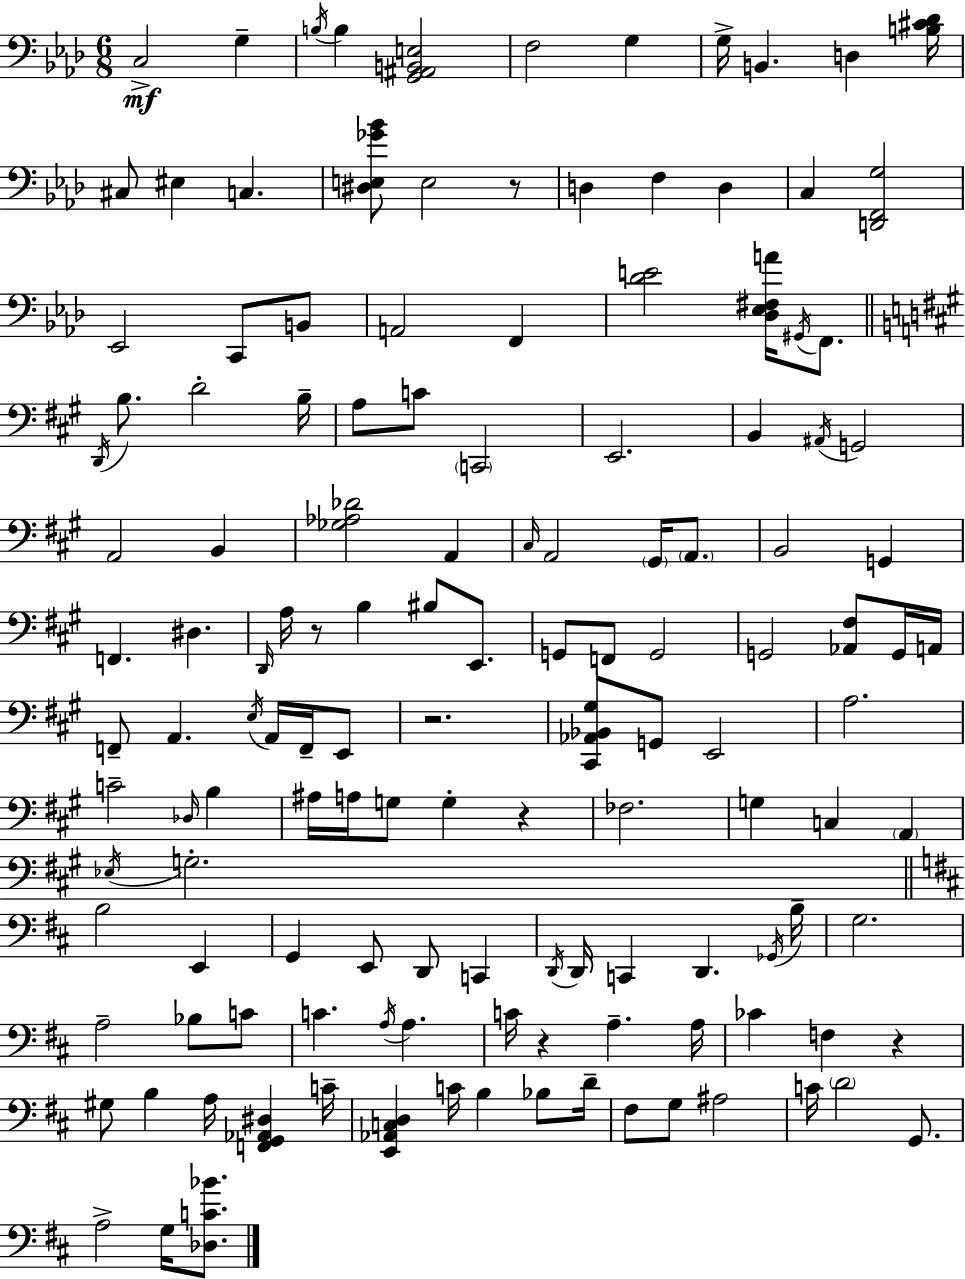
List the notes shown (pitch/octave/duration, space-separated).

C3/h G3/q {B3/s} B3/q [G2,A#2,B2,E3]/h F3/h G3/q G3/s B2/q. D3/q [B3,C#4,Db4]/s C#3/e E#3/q C3/q. [D#3,E3,Gb4,Bb4]/e E3/h R/e D3/q F3/q D3/q C3/q [D2,F2,G3]/h Eb2/h C2/e B2/e A2/h F2/q [Db4,E4]/h [Db3,Eb3,F#3,A4]/s {G#2/s} F2/e. {D2/s} B3/e. D4/h B3/s A3/e C4/e C2/h E2/h. B2/q {A#2/s} G2/h A2/h B2/q [Gb3,Ab3,Db4]/h A2/q {C#3/s} A2/h G#2/s A2/e. B2/h G2/q F2/q. D#3/q. {D2/s} A3/s R/e B3/q B#3/e E2/e. G2/e F2/e G2/h G2/h [Ab2,F#3]/e G2/s A2/s F2/e A2/q. {E3/s} A2/s F2/s E2/e R/h. [C#2,Ab2,Bb2,G#3]/e G2/e E2/h A3/h. C4/h {Db3/s} B3/q A#3/s A3/s G3/e G3/q R/q Fb3/h. G3/q C3/q A2/q {Eb3/s} G3/h. B3/h E2/q G2/q E2/e D2/e C2/q {D2/s} D2/s C2/q D2/q. {Gb2/s} B3/s G3/h. A3/h Bb3/e C4/e C4/q. {A3/s} A3/q. C4/s R/q A3/q. A3/s Cb4/q F3/q R/q G#3/e B3/q A3/s [F2,G2,Ab2,D#3]/q C4/s [E2,Ab2,C3,D3]/q C4/s B3/q Bb3/e D4/s F#3/e G3/e A#3/h C4/s D4/h G2/e. A3/h G3/s [Db3,C4,Bb4]/e.